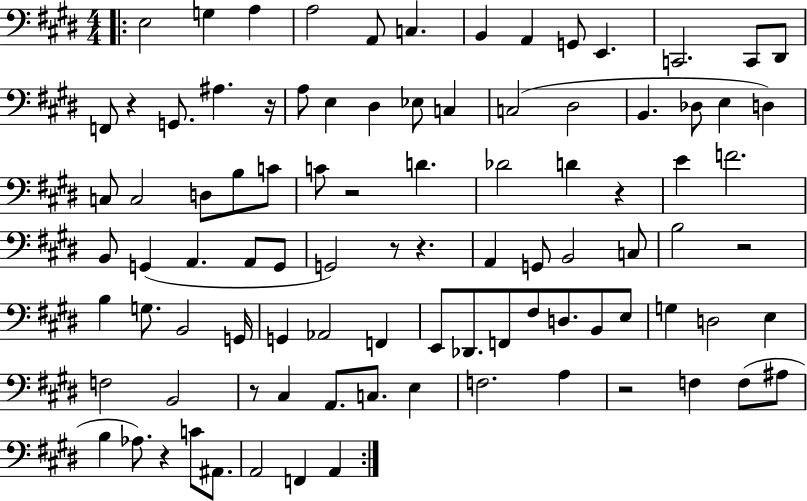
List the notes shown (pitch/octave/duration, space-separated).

E3/h G3/q A3/q A3/h A2/e C3/q. B2/q A2/q G2/e E2/q. C2/h. C2/e D#2/e F2/e R/q G2/e. A#3/q. R/s A3/e E3/q D#3/q Eb3/e C3/q C3/h D#3/h B2/q. Db3/e E3/q D3/q C3/e C3/h D3/e B3/e C4/e C4/e R/h D4/q. Db4/h D4/q R/q E4/q F4/h. B2/e G2/q A2/q. A2/e G2/e G2/h R/e R/q. A2/q G2/e B2/h C3/e B3/h R/h B3/q G3/e. B2/h G2/s G2/q Ab2/h F2/q E2/e Db2/e. F2/e F#3/e D3/e. B2/e E3/e G3/q D3/h E3/q F3/h B2/h R/e C#3/q A2/e. C3/e. E3/q F3/h. A3/q R/h F3/q F3/e A#3/e B3/q Ab3/e. R/q C4/e A#2/e. A2/h F2/q A2/q